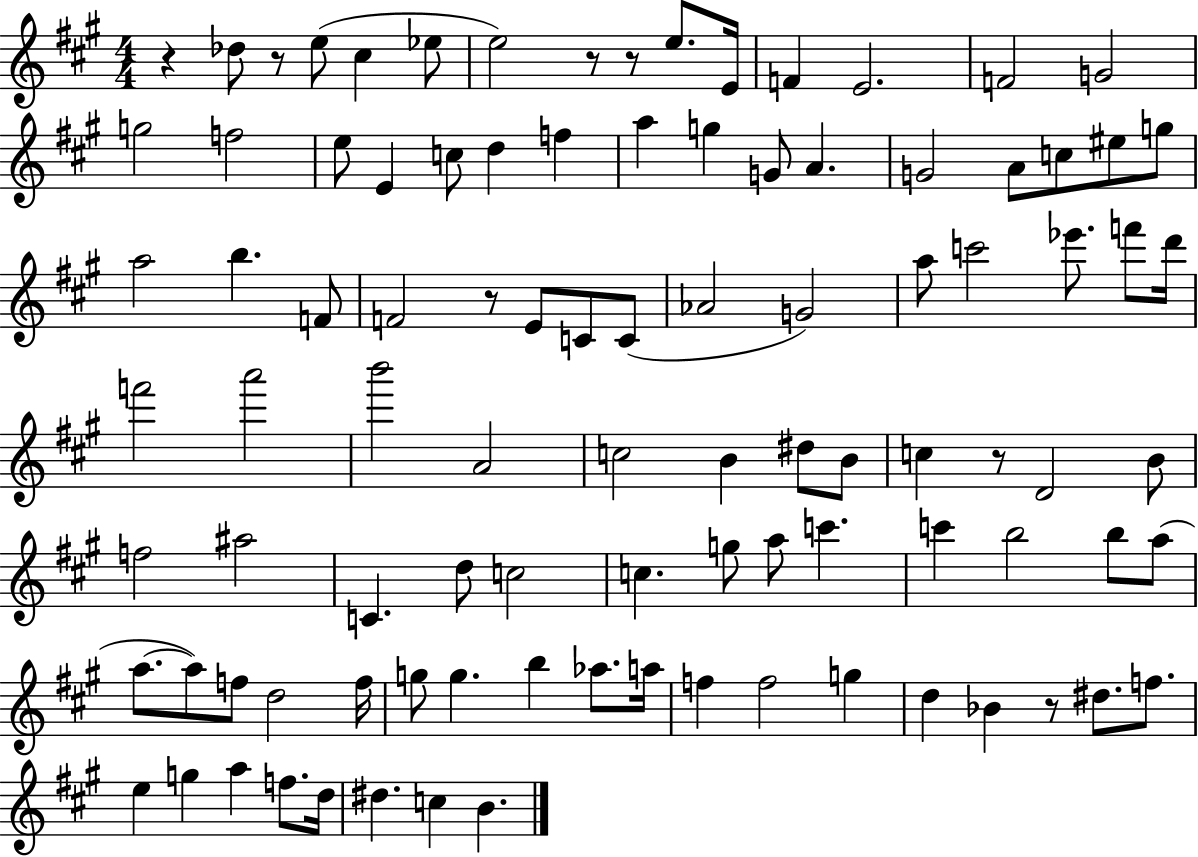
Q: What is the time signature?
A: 4/4